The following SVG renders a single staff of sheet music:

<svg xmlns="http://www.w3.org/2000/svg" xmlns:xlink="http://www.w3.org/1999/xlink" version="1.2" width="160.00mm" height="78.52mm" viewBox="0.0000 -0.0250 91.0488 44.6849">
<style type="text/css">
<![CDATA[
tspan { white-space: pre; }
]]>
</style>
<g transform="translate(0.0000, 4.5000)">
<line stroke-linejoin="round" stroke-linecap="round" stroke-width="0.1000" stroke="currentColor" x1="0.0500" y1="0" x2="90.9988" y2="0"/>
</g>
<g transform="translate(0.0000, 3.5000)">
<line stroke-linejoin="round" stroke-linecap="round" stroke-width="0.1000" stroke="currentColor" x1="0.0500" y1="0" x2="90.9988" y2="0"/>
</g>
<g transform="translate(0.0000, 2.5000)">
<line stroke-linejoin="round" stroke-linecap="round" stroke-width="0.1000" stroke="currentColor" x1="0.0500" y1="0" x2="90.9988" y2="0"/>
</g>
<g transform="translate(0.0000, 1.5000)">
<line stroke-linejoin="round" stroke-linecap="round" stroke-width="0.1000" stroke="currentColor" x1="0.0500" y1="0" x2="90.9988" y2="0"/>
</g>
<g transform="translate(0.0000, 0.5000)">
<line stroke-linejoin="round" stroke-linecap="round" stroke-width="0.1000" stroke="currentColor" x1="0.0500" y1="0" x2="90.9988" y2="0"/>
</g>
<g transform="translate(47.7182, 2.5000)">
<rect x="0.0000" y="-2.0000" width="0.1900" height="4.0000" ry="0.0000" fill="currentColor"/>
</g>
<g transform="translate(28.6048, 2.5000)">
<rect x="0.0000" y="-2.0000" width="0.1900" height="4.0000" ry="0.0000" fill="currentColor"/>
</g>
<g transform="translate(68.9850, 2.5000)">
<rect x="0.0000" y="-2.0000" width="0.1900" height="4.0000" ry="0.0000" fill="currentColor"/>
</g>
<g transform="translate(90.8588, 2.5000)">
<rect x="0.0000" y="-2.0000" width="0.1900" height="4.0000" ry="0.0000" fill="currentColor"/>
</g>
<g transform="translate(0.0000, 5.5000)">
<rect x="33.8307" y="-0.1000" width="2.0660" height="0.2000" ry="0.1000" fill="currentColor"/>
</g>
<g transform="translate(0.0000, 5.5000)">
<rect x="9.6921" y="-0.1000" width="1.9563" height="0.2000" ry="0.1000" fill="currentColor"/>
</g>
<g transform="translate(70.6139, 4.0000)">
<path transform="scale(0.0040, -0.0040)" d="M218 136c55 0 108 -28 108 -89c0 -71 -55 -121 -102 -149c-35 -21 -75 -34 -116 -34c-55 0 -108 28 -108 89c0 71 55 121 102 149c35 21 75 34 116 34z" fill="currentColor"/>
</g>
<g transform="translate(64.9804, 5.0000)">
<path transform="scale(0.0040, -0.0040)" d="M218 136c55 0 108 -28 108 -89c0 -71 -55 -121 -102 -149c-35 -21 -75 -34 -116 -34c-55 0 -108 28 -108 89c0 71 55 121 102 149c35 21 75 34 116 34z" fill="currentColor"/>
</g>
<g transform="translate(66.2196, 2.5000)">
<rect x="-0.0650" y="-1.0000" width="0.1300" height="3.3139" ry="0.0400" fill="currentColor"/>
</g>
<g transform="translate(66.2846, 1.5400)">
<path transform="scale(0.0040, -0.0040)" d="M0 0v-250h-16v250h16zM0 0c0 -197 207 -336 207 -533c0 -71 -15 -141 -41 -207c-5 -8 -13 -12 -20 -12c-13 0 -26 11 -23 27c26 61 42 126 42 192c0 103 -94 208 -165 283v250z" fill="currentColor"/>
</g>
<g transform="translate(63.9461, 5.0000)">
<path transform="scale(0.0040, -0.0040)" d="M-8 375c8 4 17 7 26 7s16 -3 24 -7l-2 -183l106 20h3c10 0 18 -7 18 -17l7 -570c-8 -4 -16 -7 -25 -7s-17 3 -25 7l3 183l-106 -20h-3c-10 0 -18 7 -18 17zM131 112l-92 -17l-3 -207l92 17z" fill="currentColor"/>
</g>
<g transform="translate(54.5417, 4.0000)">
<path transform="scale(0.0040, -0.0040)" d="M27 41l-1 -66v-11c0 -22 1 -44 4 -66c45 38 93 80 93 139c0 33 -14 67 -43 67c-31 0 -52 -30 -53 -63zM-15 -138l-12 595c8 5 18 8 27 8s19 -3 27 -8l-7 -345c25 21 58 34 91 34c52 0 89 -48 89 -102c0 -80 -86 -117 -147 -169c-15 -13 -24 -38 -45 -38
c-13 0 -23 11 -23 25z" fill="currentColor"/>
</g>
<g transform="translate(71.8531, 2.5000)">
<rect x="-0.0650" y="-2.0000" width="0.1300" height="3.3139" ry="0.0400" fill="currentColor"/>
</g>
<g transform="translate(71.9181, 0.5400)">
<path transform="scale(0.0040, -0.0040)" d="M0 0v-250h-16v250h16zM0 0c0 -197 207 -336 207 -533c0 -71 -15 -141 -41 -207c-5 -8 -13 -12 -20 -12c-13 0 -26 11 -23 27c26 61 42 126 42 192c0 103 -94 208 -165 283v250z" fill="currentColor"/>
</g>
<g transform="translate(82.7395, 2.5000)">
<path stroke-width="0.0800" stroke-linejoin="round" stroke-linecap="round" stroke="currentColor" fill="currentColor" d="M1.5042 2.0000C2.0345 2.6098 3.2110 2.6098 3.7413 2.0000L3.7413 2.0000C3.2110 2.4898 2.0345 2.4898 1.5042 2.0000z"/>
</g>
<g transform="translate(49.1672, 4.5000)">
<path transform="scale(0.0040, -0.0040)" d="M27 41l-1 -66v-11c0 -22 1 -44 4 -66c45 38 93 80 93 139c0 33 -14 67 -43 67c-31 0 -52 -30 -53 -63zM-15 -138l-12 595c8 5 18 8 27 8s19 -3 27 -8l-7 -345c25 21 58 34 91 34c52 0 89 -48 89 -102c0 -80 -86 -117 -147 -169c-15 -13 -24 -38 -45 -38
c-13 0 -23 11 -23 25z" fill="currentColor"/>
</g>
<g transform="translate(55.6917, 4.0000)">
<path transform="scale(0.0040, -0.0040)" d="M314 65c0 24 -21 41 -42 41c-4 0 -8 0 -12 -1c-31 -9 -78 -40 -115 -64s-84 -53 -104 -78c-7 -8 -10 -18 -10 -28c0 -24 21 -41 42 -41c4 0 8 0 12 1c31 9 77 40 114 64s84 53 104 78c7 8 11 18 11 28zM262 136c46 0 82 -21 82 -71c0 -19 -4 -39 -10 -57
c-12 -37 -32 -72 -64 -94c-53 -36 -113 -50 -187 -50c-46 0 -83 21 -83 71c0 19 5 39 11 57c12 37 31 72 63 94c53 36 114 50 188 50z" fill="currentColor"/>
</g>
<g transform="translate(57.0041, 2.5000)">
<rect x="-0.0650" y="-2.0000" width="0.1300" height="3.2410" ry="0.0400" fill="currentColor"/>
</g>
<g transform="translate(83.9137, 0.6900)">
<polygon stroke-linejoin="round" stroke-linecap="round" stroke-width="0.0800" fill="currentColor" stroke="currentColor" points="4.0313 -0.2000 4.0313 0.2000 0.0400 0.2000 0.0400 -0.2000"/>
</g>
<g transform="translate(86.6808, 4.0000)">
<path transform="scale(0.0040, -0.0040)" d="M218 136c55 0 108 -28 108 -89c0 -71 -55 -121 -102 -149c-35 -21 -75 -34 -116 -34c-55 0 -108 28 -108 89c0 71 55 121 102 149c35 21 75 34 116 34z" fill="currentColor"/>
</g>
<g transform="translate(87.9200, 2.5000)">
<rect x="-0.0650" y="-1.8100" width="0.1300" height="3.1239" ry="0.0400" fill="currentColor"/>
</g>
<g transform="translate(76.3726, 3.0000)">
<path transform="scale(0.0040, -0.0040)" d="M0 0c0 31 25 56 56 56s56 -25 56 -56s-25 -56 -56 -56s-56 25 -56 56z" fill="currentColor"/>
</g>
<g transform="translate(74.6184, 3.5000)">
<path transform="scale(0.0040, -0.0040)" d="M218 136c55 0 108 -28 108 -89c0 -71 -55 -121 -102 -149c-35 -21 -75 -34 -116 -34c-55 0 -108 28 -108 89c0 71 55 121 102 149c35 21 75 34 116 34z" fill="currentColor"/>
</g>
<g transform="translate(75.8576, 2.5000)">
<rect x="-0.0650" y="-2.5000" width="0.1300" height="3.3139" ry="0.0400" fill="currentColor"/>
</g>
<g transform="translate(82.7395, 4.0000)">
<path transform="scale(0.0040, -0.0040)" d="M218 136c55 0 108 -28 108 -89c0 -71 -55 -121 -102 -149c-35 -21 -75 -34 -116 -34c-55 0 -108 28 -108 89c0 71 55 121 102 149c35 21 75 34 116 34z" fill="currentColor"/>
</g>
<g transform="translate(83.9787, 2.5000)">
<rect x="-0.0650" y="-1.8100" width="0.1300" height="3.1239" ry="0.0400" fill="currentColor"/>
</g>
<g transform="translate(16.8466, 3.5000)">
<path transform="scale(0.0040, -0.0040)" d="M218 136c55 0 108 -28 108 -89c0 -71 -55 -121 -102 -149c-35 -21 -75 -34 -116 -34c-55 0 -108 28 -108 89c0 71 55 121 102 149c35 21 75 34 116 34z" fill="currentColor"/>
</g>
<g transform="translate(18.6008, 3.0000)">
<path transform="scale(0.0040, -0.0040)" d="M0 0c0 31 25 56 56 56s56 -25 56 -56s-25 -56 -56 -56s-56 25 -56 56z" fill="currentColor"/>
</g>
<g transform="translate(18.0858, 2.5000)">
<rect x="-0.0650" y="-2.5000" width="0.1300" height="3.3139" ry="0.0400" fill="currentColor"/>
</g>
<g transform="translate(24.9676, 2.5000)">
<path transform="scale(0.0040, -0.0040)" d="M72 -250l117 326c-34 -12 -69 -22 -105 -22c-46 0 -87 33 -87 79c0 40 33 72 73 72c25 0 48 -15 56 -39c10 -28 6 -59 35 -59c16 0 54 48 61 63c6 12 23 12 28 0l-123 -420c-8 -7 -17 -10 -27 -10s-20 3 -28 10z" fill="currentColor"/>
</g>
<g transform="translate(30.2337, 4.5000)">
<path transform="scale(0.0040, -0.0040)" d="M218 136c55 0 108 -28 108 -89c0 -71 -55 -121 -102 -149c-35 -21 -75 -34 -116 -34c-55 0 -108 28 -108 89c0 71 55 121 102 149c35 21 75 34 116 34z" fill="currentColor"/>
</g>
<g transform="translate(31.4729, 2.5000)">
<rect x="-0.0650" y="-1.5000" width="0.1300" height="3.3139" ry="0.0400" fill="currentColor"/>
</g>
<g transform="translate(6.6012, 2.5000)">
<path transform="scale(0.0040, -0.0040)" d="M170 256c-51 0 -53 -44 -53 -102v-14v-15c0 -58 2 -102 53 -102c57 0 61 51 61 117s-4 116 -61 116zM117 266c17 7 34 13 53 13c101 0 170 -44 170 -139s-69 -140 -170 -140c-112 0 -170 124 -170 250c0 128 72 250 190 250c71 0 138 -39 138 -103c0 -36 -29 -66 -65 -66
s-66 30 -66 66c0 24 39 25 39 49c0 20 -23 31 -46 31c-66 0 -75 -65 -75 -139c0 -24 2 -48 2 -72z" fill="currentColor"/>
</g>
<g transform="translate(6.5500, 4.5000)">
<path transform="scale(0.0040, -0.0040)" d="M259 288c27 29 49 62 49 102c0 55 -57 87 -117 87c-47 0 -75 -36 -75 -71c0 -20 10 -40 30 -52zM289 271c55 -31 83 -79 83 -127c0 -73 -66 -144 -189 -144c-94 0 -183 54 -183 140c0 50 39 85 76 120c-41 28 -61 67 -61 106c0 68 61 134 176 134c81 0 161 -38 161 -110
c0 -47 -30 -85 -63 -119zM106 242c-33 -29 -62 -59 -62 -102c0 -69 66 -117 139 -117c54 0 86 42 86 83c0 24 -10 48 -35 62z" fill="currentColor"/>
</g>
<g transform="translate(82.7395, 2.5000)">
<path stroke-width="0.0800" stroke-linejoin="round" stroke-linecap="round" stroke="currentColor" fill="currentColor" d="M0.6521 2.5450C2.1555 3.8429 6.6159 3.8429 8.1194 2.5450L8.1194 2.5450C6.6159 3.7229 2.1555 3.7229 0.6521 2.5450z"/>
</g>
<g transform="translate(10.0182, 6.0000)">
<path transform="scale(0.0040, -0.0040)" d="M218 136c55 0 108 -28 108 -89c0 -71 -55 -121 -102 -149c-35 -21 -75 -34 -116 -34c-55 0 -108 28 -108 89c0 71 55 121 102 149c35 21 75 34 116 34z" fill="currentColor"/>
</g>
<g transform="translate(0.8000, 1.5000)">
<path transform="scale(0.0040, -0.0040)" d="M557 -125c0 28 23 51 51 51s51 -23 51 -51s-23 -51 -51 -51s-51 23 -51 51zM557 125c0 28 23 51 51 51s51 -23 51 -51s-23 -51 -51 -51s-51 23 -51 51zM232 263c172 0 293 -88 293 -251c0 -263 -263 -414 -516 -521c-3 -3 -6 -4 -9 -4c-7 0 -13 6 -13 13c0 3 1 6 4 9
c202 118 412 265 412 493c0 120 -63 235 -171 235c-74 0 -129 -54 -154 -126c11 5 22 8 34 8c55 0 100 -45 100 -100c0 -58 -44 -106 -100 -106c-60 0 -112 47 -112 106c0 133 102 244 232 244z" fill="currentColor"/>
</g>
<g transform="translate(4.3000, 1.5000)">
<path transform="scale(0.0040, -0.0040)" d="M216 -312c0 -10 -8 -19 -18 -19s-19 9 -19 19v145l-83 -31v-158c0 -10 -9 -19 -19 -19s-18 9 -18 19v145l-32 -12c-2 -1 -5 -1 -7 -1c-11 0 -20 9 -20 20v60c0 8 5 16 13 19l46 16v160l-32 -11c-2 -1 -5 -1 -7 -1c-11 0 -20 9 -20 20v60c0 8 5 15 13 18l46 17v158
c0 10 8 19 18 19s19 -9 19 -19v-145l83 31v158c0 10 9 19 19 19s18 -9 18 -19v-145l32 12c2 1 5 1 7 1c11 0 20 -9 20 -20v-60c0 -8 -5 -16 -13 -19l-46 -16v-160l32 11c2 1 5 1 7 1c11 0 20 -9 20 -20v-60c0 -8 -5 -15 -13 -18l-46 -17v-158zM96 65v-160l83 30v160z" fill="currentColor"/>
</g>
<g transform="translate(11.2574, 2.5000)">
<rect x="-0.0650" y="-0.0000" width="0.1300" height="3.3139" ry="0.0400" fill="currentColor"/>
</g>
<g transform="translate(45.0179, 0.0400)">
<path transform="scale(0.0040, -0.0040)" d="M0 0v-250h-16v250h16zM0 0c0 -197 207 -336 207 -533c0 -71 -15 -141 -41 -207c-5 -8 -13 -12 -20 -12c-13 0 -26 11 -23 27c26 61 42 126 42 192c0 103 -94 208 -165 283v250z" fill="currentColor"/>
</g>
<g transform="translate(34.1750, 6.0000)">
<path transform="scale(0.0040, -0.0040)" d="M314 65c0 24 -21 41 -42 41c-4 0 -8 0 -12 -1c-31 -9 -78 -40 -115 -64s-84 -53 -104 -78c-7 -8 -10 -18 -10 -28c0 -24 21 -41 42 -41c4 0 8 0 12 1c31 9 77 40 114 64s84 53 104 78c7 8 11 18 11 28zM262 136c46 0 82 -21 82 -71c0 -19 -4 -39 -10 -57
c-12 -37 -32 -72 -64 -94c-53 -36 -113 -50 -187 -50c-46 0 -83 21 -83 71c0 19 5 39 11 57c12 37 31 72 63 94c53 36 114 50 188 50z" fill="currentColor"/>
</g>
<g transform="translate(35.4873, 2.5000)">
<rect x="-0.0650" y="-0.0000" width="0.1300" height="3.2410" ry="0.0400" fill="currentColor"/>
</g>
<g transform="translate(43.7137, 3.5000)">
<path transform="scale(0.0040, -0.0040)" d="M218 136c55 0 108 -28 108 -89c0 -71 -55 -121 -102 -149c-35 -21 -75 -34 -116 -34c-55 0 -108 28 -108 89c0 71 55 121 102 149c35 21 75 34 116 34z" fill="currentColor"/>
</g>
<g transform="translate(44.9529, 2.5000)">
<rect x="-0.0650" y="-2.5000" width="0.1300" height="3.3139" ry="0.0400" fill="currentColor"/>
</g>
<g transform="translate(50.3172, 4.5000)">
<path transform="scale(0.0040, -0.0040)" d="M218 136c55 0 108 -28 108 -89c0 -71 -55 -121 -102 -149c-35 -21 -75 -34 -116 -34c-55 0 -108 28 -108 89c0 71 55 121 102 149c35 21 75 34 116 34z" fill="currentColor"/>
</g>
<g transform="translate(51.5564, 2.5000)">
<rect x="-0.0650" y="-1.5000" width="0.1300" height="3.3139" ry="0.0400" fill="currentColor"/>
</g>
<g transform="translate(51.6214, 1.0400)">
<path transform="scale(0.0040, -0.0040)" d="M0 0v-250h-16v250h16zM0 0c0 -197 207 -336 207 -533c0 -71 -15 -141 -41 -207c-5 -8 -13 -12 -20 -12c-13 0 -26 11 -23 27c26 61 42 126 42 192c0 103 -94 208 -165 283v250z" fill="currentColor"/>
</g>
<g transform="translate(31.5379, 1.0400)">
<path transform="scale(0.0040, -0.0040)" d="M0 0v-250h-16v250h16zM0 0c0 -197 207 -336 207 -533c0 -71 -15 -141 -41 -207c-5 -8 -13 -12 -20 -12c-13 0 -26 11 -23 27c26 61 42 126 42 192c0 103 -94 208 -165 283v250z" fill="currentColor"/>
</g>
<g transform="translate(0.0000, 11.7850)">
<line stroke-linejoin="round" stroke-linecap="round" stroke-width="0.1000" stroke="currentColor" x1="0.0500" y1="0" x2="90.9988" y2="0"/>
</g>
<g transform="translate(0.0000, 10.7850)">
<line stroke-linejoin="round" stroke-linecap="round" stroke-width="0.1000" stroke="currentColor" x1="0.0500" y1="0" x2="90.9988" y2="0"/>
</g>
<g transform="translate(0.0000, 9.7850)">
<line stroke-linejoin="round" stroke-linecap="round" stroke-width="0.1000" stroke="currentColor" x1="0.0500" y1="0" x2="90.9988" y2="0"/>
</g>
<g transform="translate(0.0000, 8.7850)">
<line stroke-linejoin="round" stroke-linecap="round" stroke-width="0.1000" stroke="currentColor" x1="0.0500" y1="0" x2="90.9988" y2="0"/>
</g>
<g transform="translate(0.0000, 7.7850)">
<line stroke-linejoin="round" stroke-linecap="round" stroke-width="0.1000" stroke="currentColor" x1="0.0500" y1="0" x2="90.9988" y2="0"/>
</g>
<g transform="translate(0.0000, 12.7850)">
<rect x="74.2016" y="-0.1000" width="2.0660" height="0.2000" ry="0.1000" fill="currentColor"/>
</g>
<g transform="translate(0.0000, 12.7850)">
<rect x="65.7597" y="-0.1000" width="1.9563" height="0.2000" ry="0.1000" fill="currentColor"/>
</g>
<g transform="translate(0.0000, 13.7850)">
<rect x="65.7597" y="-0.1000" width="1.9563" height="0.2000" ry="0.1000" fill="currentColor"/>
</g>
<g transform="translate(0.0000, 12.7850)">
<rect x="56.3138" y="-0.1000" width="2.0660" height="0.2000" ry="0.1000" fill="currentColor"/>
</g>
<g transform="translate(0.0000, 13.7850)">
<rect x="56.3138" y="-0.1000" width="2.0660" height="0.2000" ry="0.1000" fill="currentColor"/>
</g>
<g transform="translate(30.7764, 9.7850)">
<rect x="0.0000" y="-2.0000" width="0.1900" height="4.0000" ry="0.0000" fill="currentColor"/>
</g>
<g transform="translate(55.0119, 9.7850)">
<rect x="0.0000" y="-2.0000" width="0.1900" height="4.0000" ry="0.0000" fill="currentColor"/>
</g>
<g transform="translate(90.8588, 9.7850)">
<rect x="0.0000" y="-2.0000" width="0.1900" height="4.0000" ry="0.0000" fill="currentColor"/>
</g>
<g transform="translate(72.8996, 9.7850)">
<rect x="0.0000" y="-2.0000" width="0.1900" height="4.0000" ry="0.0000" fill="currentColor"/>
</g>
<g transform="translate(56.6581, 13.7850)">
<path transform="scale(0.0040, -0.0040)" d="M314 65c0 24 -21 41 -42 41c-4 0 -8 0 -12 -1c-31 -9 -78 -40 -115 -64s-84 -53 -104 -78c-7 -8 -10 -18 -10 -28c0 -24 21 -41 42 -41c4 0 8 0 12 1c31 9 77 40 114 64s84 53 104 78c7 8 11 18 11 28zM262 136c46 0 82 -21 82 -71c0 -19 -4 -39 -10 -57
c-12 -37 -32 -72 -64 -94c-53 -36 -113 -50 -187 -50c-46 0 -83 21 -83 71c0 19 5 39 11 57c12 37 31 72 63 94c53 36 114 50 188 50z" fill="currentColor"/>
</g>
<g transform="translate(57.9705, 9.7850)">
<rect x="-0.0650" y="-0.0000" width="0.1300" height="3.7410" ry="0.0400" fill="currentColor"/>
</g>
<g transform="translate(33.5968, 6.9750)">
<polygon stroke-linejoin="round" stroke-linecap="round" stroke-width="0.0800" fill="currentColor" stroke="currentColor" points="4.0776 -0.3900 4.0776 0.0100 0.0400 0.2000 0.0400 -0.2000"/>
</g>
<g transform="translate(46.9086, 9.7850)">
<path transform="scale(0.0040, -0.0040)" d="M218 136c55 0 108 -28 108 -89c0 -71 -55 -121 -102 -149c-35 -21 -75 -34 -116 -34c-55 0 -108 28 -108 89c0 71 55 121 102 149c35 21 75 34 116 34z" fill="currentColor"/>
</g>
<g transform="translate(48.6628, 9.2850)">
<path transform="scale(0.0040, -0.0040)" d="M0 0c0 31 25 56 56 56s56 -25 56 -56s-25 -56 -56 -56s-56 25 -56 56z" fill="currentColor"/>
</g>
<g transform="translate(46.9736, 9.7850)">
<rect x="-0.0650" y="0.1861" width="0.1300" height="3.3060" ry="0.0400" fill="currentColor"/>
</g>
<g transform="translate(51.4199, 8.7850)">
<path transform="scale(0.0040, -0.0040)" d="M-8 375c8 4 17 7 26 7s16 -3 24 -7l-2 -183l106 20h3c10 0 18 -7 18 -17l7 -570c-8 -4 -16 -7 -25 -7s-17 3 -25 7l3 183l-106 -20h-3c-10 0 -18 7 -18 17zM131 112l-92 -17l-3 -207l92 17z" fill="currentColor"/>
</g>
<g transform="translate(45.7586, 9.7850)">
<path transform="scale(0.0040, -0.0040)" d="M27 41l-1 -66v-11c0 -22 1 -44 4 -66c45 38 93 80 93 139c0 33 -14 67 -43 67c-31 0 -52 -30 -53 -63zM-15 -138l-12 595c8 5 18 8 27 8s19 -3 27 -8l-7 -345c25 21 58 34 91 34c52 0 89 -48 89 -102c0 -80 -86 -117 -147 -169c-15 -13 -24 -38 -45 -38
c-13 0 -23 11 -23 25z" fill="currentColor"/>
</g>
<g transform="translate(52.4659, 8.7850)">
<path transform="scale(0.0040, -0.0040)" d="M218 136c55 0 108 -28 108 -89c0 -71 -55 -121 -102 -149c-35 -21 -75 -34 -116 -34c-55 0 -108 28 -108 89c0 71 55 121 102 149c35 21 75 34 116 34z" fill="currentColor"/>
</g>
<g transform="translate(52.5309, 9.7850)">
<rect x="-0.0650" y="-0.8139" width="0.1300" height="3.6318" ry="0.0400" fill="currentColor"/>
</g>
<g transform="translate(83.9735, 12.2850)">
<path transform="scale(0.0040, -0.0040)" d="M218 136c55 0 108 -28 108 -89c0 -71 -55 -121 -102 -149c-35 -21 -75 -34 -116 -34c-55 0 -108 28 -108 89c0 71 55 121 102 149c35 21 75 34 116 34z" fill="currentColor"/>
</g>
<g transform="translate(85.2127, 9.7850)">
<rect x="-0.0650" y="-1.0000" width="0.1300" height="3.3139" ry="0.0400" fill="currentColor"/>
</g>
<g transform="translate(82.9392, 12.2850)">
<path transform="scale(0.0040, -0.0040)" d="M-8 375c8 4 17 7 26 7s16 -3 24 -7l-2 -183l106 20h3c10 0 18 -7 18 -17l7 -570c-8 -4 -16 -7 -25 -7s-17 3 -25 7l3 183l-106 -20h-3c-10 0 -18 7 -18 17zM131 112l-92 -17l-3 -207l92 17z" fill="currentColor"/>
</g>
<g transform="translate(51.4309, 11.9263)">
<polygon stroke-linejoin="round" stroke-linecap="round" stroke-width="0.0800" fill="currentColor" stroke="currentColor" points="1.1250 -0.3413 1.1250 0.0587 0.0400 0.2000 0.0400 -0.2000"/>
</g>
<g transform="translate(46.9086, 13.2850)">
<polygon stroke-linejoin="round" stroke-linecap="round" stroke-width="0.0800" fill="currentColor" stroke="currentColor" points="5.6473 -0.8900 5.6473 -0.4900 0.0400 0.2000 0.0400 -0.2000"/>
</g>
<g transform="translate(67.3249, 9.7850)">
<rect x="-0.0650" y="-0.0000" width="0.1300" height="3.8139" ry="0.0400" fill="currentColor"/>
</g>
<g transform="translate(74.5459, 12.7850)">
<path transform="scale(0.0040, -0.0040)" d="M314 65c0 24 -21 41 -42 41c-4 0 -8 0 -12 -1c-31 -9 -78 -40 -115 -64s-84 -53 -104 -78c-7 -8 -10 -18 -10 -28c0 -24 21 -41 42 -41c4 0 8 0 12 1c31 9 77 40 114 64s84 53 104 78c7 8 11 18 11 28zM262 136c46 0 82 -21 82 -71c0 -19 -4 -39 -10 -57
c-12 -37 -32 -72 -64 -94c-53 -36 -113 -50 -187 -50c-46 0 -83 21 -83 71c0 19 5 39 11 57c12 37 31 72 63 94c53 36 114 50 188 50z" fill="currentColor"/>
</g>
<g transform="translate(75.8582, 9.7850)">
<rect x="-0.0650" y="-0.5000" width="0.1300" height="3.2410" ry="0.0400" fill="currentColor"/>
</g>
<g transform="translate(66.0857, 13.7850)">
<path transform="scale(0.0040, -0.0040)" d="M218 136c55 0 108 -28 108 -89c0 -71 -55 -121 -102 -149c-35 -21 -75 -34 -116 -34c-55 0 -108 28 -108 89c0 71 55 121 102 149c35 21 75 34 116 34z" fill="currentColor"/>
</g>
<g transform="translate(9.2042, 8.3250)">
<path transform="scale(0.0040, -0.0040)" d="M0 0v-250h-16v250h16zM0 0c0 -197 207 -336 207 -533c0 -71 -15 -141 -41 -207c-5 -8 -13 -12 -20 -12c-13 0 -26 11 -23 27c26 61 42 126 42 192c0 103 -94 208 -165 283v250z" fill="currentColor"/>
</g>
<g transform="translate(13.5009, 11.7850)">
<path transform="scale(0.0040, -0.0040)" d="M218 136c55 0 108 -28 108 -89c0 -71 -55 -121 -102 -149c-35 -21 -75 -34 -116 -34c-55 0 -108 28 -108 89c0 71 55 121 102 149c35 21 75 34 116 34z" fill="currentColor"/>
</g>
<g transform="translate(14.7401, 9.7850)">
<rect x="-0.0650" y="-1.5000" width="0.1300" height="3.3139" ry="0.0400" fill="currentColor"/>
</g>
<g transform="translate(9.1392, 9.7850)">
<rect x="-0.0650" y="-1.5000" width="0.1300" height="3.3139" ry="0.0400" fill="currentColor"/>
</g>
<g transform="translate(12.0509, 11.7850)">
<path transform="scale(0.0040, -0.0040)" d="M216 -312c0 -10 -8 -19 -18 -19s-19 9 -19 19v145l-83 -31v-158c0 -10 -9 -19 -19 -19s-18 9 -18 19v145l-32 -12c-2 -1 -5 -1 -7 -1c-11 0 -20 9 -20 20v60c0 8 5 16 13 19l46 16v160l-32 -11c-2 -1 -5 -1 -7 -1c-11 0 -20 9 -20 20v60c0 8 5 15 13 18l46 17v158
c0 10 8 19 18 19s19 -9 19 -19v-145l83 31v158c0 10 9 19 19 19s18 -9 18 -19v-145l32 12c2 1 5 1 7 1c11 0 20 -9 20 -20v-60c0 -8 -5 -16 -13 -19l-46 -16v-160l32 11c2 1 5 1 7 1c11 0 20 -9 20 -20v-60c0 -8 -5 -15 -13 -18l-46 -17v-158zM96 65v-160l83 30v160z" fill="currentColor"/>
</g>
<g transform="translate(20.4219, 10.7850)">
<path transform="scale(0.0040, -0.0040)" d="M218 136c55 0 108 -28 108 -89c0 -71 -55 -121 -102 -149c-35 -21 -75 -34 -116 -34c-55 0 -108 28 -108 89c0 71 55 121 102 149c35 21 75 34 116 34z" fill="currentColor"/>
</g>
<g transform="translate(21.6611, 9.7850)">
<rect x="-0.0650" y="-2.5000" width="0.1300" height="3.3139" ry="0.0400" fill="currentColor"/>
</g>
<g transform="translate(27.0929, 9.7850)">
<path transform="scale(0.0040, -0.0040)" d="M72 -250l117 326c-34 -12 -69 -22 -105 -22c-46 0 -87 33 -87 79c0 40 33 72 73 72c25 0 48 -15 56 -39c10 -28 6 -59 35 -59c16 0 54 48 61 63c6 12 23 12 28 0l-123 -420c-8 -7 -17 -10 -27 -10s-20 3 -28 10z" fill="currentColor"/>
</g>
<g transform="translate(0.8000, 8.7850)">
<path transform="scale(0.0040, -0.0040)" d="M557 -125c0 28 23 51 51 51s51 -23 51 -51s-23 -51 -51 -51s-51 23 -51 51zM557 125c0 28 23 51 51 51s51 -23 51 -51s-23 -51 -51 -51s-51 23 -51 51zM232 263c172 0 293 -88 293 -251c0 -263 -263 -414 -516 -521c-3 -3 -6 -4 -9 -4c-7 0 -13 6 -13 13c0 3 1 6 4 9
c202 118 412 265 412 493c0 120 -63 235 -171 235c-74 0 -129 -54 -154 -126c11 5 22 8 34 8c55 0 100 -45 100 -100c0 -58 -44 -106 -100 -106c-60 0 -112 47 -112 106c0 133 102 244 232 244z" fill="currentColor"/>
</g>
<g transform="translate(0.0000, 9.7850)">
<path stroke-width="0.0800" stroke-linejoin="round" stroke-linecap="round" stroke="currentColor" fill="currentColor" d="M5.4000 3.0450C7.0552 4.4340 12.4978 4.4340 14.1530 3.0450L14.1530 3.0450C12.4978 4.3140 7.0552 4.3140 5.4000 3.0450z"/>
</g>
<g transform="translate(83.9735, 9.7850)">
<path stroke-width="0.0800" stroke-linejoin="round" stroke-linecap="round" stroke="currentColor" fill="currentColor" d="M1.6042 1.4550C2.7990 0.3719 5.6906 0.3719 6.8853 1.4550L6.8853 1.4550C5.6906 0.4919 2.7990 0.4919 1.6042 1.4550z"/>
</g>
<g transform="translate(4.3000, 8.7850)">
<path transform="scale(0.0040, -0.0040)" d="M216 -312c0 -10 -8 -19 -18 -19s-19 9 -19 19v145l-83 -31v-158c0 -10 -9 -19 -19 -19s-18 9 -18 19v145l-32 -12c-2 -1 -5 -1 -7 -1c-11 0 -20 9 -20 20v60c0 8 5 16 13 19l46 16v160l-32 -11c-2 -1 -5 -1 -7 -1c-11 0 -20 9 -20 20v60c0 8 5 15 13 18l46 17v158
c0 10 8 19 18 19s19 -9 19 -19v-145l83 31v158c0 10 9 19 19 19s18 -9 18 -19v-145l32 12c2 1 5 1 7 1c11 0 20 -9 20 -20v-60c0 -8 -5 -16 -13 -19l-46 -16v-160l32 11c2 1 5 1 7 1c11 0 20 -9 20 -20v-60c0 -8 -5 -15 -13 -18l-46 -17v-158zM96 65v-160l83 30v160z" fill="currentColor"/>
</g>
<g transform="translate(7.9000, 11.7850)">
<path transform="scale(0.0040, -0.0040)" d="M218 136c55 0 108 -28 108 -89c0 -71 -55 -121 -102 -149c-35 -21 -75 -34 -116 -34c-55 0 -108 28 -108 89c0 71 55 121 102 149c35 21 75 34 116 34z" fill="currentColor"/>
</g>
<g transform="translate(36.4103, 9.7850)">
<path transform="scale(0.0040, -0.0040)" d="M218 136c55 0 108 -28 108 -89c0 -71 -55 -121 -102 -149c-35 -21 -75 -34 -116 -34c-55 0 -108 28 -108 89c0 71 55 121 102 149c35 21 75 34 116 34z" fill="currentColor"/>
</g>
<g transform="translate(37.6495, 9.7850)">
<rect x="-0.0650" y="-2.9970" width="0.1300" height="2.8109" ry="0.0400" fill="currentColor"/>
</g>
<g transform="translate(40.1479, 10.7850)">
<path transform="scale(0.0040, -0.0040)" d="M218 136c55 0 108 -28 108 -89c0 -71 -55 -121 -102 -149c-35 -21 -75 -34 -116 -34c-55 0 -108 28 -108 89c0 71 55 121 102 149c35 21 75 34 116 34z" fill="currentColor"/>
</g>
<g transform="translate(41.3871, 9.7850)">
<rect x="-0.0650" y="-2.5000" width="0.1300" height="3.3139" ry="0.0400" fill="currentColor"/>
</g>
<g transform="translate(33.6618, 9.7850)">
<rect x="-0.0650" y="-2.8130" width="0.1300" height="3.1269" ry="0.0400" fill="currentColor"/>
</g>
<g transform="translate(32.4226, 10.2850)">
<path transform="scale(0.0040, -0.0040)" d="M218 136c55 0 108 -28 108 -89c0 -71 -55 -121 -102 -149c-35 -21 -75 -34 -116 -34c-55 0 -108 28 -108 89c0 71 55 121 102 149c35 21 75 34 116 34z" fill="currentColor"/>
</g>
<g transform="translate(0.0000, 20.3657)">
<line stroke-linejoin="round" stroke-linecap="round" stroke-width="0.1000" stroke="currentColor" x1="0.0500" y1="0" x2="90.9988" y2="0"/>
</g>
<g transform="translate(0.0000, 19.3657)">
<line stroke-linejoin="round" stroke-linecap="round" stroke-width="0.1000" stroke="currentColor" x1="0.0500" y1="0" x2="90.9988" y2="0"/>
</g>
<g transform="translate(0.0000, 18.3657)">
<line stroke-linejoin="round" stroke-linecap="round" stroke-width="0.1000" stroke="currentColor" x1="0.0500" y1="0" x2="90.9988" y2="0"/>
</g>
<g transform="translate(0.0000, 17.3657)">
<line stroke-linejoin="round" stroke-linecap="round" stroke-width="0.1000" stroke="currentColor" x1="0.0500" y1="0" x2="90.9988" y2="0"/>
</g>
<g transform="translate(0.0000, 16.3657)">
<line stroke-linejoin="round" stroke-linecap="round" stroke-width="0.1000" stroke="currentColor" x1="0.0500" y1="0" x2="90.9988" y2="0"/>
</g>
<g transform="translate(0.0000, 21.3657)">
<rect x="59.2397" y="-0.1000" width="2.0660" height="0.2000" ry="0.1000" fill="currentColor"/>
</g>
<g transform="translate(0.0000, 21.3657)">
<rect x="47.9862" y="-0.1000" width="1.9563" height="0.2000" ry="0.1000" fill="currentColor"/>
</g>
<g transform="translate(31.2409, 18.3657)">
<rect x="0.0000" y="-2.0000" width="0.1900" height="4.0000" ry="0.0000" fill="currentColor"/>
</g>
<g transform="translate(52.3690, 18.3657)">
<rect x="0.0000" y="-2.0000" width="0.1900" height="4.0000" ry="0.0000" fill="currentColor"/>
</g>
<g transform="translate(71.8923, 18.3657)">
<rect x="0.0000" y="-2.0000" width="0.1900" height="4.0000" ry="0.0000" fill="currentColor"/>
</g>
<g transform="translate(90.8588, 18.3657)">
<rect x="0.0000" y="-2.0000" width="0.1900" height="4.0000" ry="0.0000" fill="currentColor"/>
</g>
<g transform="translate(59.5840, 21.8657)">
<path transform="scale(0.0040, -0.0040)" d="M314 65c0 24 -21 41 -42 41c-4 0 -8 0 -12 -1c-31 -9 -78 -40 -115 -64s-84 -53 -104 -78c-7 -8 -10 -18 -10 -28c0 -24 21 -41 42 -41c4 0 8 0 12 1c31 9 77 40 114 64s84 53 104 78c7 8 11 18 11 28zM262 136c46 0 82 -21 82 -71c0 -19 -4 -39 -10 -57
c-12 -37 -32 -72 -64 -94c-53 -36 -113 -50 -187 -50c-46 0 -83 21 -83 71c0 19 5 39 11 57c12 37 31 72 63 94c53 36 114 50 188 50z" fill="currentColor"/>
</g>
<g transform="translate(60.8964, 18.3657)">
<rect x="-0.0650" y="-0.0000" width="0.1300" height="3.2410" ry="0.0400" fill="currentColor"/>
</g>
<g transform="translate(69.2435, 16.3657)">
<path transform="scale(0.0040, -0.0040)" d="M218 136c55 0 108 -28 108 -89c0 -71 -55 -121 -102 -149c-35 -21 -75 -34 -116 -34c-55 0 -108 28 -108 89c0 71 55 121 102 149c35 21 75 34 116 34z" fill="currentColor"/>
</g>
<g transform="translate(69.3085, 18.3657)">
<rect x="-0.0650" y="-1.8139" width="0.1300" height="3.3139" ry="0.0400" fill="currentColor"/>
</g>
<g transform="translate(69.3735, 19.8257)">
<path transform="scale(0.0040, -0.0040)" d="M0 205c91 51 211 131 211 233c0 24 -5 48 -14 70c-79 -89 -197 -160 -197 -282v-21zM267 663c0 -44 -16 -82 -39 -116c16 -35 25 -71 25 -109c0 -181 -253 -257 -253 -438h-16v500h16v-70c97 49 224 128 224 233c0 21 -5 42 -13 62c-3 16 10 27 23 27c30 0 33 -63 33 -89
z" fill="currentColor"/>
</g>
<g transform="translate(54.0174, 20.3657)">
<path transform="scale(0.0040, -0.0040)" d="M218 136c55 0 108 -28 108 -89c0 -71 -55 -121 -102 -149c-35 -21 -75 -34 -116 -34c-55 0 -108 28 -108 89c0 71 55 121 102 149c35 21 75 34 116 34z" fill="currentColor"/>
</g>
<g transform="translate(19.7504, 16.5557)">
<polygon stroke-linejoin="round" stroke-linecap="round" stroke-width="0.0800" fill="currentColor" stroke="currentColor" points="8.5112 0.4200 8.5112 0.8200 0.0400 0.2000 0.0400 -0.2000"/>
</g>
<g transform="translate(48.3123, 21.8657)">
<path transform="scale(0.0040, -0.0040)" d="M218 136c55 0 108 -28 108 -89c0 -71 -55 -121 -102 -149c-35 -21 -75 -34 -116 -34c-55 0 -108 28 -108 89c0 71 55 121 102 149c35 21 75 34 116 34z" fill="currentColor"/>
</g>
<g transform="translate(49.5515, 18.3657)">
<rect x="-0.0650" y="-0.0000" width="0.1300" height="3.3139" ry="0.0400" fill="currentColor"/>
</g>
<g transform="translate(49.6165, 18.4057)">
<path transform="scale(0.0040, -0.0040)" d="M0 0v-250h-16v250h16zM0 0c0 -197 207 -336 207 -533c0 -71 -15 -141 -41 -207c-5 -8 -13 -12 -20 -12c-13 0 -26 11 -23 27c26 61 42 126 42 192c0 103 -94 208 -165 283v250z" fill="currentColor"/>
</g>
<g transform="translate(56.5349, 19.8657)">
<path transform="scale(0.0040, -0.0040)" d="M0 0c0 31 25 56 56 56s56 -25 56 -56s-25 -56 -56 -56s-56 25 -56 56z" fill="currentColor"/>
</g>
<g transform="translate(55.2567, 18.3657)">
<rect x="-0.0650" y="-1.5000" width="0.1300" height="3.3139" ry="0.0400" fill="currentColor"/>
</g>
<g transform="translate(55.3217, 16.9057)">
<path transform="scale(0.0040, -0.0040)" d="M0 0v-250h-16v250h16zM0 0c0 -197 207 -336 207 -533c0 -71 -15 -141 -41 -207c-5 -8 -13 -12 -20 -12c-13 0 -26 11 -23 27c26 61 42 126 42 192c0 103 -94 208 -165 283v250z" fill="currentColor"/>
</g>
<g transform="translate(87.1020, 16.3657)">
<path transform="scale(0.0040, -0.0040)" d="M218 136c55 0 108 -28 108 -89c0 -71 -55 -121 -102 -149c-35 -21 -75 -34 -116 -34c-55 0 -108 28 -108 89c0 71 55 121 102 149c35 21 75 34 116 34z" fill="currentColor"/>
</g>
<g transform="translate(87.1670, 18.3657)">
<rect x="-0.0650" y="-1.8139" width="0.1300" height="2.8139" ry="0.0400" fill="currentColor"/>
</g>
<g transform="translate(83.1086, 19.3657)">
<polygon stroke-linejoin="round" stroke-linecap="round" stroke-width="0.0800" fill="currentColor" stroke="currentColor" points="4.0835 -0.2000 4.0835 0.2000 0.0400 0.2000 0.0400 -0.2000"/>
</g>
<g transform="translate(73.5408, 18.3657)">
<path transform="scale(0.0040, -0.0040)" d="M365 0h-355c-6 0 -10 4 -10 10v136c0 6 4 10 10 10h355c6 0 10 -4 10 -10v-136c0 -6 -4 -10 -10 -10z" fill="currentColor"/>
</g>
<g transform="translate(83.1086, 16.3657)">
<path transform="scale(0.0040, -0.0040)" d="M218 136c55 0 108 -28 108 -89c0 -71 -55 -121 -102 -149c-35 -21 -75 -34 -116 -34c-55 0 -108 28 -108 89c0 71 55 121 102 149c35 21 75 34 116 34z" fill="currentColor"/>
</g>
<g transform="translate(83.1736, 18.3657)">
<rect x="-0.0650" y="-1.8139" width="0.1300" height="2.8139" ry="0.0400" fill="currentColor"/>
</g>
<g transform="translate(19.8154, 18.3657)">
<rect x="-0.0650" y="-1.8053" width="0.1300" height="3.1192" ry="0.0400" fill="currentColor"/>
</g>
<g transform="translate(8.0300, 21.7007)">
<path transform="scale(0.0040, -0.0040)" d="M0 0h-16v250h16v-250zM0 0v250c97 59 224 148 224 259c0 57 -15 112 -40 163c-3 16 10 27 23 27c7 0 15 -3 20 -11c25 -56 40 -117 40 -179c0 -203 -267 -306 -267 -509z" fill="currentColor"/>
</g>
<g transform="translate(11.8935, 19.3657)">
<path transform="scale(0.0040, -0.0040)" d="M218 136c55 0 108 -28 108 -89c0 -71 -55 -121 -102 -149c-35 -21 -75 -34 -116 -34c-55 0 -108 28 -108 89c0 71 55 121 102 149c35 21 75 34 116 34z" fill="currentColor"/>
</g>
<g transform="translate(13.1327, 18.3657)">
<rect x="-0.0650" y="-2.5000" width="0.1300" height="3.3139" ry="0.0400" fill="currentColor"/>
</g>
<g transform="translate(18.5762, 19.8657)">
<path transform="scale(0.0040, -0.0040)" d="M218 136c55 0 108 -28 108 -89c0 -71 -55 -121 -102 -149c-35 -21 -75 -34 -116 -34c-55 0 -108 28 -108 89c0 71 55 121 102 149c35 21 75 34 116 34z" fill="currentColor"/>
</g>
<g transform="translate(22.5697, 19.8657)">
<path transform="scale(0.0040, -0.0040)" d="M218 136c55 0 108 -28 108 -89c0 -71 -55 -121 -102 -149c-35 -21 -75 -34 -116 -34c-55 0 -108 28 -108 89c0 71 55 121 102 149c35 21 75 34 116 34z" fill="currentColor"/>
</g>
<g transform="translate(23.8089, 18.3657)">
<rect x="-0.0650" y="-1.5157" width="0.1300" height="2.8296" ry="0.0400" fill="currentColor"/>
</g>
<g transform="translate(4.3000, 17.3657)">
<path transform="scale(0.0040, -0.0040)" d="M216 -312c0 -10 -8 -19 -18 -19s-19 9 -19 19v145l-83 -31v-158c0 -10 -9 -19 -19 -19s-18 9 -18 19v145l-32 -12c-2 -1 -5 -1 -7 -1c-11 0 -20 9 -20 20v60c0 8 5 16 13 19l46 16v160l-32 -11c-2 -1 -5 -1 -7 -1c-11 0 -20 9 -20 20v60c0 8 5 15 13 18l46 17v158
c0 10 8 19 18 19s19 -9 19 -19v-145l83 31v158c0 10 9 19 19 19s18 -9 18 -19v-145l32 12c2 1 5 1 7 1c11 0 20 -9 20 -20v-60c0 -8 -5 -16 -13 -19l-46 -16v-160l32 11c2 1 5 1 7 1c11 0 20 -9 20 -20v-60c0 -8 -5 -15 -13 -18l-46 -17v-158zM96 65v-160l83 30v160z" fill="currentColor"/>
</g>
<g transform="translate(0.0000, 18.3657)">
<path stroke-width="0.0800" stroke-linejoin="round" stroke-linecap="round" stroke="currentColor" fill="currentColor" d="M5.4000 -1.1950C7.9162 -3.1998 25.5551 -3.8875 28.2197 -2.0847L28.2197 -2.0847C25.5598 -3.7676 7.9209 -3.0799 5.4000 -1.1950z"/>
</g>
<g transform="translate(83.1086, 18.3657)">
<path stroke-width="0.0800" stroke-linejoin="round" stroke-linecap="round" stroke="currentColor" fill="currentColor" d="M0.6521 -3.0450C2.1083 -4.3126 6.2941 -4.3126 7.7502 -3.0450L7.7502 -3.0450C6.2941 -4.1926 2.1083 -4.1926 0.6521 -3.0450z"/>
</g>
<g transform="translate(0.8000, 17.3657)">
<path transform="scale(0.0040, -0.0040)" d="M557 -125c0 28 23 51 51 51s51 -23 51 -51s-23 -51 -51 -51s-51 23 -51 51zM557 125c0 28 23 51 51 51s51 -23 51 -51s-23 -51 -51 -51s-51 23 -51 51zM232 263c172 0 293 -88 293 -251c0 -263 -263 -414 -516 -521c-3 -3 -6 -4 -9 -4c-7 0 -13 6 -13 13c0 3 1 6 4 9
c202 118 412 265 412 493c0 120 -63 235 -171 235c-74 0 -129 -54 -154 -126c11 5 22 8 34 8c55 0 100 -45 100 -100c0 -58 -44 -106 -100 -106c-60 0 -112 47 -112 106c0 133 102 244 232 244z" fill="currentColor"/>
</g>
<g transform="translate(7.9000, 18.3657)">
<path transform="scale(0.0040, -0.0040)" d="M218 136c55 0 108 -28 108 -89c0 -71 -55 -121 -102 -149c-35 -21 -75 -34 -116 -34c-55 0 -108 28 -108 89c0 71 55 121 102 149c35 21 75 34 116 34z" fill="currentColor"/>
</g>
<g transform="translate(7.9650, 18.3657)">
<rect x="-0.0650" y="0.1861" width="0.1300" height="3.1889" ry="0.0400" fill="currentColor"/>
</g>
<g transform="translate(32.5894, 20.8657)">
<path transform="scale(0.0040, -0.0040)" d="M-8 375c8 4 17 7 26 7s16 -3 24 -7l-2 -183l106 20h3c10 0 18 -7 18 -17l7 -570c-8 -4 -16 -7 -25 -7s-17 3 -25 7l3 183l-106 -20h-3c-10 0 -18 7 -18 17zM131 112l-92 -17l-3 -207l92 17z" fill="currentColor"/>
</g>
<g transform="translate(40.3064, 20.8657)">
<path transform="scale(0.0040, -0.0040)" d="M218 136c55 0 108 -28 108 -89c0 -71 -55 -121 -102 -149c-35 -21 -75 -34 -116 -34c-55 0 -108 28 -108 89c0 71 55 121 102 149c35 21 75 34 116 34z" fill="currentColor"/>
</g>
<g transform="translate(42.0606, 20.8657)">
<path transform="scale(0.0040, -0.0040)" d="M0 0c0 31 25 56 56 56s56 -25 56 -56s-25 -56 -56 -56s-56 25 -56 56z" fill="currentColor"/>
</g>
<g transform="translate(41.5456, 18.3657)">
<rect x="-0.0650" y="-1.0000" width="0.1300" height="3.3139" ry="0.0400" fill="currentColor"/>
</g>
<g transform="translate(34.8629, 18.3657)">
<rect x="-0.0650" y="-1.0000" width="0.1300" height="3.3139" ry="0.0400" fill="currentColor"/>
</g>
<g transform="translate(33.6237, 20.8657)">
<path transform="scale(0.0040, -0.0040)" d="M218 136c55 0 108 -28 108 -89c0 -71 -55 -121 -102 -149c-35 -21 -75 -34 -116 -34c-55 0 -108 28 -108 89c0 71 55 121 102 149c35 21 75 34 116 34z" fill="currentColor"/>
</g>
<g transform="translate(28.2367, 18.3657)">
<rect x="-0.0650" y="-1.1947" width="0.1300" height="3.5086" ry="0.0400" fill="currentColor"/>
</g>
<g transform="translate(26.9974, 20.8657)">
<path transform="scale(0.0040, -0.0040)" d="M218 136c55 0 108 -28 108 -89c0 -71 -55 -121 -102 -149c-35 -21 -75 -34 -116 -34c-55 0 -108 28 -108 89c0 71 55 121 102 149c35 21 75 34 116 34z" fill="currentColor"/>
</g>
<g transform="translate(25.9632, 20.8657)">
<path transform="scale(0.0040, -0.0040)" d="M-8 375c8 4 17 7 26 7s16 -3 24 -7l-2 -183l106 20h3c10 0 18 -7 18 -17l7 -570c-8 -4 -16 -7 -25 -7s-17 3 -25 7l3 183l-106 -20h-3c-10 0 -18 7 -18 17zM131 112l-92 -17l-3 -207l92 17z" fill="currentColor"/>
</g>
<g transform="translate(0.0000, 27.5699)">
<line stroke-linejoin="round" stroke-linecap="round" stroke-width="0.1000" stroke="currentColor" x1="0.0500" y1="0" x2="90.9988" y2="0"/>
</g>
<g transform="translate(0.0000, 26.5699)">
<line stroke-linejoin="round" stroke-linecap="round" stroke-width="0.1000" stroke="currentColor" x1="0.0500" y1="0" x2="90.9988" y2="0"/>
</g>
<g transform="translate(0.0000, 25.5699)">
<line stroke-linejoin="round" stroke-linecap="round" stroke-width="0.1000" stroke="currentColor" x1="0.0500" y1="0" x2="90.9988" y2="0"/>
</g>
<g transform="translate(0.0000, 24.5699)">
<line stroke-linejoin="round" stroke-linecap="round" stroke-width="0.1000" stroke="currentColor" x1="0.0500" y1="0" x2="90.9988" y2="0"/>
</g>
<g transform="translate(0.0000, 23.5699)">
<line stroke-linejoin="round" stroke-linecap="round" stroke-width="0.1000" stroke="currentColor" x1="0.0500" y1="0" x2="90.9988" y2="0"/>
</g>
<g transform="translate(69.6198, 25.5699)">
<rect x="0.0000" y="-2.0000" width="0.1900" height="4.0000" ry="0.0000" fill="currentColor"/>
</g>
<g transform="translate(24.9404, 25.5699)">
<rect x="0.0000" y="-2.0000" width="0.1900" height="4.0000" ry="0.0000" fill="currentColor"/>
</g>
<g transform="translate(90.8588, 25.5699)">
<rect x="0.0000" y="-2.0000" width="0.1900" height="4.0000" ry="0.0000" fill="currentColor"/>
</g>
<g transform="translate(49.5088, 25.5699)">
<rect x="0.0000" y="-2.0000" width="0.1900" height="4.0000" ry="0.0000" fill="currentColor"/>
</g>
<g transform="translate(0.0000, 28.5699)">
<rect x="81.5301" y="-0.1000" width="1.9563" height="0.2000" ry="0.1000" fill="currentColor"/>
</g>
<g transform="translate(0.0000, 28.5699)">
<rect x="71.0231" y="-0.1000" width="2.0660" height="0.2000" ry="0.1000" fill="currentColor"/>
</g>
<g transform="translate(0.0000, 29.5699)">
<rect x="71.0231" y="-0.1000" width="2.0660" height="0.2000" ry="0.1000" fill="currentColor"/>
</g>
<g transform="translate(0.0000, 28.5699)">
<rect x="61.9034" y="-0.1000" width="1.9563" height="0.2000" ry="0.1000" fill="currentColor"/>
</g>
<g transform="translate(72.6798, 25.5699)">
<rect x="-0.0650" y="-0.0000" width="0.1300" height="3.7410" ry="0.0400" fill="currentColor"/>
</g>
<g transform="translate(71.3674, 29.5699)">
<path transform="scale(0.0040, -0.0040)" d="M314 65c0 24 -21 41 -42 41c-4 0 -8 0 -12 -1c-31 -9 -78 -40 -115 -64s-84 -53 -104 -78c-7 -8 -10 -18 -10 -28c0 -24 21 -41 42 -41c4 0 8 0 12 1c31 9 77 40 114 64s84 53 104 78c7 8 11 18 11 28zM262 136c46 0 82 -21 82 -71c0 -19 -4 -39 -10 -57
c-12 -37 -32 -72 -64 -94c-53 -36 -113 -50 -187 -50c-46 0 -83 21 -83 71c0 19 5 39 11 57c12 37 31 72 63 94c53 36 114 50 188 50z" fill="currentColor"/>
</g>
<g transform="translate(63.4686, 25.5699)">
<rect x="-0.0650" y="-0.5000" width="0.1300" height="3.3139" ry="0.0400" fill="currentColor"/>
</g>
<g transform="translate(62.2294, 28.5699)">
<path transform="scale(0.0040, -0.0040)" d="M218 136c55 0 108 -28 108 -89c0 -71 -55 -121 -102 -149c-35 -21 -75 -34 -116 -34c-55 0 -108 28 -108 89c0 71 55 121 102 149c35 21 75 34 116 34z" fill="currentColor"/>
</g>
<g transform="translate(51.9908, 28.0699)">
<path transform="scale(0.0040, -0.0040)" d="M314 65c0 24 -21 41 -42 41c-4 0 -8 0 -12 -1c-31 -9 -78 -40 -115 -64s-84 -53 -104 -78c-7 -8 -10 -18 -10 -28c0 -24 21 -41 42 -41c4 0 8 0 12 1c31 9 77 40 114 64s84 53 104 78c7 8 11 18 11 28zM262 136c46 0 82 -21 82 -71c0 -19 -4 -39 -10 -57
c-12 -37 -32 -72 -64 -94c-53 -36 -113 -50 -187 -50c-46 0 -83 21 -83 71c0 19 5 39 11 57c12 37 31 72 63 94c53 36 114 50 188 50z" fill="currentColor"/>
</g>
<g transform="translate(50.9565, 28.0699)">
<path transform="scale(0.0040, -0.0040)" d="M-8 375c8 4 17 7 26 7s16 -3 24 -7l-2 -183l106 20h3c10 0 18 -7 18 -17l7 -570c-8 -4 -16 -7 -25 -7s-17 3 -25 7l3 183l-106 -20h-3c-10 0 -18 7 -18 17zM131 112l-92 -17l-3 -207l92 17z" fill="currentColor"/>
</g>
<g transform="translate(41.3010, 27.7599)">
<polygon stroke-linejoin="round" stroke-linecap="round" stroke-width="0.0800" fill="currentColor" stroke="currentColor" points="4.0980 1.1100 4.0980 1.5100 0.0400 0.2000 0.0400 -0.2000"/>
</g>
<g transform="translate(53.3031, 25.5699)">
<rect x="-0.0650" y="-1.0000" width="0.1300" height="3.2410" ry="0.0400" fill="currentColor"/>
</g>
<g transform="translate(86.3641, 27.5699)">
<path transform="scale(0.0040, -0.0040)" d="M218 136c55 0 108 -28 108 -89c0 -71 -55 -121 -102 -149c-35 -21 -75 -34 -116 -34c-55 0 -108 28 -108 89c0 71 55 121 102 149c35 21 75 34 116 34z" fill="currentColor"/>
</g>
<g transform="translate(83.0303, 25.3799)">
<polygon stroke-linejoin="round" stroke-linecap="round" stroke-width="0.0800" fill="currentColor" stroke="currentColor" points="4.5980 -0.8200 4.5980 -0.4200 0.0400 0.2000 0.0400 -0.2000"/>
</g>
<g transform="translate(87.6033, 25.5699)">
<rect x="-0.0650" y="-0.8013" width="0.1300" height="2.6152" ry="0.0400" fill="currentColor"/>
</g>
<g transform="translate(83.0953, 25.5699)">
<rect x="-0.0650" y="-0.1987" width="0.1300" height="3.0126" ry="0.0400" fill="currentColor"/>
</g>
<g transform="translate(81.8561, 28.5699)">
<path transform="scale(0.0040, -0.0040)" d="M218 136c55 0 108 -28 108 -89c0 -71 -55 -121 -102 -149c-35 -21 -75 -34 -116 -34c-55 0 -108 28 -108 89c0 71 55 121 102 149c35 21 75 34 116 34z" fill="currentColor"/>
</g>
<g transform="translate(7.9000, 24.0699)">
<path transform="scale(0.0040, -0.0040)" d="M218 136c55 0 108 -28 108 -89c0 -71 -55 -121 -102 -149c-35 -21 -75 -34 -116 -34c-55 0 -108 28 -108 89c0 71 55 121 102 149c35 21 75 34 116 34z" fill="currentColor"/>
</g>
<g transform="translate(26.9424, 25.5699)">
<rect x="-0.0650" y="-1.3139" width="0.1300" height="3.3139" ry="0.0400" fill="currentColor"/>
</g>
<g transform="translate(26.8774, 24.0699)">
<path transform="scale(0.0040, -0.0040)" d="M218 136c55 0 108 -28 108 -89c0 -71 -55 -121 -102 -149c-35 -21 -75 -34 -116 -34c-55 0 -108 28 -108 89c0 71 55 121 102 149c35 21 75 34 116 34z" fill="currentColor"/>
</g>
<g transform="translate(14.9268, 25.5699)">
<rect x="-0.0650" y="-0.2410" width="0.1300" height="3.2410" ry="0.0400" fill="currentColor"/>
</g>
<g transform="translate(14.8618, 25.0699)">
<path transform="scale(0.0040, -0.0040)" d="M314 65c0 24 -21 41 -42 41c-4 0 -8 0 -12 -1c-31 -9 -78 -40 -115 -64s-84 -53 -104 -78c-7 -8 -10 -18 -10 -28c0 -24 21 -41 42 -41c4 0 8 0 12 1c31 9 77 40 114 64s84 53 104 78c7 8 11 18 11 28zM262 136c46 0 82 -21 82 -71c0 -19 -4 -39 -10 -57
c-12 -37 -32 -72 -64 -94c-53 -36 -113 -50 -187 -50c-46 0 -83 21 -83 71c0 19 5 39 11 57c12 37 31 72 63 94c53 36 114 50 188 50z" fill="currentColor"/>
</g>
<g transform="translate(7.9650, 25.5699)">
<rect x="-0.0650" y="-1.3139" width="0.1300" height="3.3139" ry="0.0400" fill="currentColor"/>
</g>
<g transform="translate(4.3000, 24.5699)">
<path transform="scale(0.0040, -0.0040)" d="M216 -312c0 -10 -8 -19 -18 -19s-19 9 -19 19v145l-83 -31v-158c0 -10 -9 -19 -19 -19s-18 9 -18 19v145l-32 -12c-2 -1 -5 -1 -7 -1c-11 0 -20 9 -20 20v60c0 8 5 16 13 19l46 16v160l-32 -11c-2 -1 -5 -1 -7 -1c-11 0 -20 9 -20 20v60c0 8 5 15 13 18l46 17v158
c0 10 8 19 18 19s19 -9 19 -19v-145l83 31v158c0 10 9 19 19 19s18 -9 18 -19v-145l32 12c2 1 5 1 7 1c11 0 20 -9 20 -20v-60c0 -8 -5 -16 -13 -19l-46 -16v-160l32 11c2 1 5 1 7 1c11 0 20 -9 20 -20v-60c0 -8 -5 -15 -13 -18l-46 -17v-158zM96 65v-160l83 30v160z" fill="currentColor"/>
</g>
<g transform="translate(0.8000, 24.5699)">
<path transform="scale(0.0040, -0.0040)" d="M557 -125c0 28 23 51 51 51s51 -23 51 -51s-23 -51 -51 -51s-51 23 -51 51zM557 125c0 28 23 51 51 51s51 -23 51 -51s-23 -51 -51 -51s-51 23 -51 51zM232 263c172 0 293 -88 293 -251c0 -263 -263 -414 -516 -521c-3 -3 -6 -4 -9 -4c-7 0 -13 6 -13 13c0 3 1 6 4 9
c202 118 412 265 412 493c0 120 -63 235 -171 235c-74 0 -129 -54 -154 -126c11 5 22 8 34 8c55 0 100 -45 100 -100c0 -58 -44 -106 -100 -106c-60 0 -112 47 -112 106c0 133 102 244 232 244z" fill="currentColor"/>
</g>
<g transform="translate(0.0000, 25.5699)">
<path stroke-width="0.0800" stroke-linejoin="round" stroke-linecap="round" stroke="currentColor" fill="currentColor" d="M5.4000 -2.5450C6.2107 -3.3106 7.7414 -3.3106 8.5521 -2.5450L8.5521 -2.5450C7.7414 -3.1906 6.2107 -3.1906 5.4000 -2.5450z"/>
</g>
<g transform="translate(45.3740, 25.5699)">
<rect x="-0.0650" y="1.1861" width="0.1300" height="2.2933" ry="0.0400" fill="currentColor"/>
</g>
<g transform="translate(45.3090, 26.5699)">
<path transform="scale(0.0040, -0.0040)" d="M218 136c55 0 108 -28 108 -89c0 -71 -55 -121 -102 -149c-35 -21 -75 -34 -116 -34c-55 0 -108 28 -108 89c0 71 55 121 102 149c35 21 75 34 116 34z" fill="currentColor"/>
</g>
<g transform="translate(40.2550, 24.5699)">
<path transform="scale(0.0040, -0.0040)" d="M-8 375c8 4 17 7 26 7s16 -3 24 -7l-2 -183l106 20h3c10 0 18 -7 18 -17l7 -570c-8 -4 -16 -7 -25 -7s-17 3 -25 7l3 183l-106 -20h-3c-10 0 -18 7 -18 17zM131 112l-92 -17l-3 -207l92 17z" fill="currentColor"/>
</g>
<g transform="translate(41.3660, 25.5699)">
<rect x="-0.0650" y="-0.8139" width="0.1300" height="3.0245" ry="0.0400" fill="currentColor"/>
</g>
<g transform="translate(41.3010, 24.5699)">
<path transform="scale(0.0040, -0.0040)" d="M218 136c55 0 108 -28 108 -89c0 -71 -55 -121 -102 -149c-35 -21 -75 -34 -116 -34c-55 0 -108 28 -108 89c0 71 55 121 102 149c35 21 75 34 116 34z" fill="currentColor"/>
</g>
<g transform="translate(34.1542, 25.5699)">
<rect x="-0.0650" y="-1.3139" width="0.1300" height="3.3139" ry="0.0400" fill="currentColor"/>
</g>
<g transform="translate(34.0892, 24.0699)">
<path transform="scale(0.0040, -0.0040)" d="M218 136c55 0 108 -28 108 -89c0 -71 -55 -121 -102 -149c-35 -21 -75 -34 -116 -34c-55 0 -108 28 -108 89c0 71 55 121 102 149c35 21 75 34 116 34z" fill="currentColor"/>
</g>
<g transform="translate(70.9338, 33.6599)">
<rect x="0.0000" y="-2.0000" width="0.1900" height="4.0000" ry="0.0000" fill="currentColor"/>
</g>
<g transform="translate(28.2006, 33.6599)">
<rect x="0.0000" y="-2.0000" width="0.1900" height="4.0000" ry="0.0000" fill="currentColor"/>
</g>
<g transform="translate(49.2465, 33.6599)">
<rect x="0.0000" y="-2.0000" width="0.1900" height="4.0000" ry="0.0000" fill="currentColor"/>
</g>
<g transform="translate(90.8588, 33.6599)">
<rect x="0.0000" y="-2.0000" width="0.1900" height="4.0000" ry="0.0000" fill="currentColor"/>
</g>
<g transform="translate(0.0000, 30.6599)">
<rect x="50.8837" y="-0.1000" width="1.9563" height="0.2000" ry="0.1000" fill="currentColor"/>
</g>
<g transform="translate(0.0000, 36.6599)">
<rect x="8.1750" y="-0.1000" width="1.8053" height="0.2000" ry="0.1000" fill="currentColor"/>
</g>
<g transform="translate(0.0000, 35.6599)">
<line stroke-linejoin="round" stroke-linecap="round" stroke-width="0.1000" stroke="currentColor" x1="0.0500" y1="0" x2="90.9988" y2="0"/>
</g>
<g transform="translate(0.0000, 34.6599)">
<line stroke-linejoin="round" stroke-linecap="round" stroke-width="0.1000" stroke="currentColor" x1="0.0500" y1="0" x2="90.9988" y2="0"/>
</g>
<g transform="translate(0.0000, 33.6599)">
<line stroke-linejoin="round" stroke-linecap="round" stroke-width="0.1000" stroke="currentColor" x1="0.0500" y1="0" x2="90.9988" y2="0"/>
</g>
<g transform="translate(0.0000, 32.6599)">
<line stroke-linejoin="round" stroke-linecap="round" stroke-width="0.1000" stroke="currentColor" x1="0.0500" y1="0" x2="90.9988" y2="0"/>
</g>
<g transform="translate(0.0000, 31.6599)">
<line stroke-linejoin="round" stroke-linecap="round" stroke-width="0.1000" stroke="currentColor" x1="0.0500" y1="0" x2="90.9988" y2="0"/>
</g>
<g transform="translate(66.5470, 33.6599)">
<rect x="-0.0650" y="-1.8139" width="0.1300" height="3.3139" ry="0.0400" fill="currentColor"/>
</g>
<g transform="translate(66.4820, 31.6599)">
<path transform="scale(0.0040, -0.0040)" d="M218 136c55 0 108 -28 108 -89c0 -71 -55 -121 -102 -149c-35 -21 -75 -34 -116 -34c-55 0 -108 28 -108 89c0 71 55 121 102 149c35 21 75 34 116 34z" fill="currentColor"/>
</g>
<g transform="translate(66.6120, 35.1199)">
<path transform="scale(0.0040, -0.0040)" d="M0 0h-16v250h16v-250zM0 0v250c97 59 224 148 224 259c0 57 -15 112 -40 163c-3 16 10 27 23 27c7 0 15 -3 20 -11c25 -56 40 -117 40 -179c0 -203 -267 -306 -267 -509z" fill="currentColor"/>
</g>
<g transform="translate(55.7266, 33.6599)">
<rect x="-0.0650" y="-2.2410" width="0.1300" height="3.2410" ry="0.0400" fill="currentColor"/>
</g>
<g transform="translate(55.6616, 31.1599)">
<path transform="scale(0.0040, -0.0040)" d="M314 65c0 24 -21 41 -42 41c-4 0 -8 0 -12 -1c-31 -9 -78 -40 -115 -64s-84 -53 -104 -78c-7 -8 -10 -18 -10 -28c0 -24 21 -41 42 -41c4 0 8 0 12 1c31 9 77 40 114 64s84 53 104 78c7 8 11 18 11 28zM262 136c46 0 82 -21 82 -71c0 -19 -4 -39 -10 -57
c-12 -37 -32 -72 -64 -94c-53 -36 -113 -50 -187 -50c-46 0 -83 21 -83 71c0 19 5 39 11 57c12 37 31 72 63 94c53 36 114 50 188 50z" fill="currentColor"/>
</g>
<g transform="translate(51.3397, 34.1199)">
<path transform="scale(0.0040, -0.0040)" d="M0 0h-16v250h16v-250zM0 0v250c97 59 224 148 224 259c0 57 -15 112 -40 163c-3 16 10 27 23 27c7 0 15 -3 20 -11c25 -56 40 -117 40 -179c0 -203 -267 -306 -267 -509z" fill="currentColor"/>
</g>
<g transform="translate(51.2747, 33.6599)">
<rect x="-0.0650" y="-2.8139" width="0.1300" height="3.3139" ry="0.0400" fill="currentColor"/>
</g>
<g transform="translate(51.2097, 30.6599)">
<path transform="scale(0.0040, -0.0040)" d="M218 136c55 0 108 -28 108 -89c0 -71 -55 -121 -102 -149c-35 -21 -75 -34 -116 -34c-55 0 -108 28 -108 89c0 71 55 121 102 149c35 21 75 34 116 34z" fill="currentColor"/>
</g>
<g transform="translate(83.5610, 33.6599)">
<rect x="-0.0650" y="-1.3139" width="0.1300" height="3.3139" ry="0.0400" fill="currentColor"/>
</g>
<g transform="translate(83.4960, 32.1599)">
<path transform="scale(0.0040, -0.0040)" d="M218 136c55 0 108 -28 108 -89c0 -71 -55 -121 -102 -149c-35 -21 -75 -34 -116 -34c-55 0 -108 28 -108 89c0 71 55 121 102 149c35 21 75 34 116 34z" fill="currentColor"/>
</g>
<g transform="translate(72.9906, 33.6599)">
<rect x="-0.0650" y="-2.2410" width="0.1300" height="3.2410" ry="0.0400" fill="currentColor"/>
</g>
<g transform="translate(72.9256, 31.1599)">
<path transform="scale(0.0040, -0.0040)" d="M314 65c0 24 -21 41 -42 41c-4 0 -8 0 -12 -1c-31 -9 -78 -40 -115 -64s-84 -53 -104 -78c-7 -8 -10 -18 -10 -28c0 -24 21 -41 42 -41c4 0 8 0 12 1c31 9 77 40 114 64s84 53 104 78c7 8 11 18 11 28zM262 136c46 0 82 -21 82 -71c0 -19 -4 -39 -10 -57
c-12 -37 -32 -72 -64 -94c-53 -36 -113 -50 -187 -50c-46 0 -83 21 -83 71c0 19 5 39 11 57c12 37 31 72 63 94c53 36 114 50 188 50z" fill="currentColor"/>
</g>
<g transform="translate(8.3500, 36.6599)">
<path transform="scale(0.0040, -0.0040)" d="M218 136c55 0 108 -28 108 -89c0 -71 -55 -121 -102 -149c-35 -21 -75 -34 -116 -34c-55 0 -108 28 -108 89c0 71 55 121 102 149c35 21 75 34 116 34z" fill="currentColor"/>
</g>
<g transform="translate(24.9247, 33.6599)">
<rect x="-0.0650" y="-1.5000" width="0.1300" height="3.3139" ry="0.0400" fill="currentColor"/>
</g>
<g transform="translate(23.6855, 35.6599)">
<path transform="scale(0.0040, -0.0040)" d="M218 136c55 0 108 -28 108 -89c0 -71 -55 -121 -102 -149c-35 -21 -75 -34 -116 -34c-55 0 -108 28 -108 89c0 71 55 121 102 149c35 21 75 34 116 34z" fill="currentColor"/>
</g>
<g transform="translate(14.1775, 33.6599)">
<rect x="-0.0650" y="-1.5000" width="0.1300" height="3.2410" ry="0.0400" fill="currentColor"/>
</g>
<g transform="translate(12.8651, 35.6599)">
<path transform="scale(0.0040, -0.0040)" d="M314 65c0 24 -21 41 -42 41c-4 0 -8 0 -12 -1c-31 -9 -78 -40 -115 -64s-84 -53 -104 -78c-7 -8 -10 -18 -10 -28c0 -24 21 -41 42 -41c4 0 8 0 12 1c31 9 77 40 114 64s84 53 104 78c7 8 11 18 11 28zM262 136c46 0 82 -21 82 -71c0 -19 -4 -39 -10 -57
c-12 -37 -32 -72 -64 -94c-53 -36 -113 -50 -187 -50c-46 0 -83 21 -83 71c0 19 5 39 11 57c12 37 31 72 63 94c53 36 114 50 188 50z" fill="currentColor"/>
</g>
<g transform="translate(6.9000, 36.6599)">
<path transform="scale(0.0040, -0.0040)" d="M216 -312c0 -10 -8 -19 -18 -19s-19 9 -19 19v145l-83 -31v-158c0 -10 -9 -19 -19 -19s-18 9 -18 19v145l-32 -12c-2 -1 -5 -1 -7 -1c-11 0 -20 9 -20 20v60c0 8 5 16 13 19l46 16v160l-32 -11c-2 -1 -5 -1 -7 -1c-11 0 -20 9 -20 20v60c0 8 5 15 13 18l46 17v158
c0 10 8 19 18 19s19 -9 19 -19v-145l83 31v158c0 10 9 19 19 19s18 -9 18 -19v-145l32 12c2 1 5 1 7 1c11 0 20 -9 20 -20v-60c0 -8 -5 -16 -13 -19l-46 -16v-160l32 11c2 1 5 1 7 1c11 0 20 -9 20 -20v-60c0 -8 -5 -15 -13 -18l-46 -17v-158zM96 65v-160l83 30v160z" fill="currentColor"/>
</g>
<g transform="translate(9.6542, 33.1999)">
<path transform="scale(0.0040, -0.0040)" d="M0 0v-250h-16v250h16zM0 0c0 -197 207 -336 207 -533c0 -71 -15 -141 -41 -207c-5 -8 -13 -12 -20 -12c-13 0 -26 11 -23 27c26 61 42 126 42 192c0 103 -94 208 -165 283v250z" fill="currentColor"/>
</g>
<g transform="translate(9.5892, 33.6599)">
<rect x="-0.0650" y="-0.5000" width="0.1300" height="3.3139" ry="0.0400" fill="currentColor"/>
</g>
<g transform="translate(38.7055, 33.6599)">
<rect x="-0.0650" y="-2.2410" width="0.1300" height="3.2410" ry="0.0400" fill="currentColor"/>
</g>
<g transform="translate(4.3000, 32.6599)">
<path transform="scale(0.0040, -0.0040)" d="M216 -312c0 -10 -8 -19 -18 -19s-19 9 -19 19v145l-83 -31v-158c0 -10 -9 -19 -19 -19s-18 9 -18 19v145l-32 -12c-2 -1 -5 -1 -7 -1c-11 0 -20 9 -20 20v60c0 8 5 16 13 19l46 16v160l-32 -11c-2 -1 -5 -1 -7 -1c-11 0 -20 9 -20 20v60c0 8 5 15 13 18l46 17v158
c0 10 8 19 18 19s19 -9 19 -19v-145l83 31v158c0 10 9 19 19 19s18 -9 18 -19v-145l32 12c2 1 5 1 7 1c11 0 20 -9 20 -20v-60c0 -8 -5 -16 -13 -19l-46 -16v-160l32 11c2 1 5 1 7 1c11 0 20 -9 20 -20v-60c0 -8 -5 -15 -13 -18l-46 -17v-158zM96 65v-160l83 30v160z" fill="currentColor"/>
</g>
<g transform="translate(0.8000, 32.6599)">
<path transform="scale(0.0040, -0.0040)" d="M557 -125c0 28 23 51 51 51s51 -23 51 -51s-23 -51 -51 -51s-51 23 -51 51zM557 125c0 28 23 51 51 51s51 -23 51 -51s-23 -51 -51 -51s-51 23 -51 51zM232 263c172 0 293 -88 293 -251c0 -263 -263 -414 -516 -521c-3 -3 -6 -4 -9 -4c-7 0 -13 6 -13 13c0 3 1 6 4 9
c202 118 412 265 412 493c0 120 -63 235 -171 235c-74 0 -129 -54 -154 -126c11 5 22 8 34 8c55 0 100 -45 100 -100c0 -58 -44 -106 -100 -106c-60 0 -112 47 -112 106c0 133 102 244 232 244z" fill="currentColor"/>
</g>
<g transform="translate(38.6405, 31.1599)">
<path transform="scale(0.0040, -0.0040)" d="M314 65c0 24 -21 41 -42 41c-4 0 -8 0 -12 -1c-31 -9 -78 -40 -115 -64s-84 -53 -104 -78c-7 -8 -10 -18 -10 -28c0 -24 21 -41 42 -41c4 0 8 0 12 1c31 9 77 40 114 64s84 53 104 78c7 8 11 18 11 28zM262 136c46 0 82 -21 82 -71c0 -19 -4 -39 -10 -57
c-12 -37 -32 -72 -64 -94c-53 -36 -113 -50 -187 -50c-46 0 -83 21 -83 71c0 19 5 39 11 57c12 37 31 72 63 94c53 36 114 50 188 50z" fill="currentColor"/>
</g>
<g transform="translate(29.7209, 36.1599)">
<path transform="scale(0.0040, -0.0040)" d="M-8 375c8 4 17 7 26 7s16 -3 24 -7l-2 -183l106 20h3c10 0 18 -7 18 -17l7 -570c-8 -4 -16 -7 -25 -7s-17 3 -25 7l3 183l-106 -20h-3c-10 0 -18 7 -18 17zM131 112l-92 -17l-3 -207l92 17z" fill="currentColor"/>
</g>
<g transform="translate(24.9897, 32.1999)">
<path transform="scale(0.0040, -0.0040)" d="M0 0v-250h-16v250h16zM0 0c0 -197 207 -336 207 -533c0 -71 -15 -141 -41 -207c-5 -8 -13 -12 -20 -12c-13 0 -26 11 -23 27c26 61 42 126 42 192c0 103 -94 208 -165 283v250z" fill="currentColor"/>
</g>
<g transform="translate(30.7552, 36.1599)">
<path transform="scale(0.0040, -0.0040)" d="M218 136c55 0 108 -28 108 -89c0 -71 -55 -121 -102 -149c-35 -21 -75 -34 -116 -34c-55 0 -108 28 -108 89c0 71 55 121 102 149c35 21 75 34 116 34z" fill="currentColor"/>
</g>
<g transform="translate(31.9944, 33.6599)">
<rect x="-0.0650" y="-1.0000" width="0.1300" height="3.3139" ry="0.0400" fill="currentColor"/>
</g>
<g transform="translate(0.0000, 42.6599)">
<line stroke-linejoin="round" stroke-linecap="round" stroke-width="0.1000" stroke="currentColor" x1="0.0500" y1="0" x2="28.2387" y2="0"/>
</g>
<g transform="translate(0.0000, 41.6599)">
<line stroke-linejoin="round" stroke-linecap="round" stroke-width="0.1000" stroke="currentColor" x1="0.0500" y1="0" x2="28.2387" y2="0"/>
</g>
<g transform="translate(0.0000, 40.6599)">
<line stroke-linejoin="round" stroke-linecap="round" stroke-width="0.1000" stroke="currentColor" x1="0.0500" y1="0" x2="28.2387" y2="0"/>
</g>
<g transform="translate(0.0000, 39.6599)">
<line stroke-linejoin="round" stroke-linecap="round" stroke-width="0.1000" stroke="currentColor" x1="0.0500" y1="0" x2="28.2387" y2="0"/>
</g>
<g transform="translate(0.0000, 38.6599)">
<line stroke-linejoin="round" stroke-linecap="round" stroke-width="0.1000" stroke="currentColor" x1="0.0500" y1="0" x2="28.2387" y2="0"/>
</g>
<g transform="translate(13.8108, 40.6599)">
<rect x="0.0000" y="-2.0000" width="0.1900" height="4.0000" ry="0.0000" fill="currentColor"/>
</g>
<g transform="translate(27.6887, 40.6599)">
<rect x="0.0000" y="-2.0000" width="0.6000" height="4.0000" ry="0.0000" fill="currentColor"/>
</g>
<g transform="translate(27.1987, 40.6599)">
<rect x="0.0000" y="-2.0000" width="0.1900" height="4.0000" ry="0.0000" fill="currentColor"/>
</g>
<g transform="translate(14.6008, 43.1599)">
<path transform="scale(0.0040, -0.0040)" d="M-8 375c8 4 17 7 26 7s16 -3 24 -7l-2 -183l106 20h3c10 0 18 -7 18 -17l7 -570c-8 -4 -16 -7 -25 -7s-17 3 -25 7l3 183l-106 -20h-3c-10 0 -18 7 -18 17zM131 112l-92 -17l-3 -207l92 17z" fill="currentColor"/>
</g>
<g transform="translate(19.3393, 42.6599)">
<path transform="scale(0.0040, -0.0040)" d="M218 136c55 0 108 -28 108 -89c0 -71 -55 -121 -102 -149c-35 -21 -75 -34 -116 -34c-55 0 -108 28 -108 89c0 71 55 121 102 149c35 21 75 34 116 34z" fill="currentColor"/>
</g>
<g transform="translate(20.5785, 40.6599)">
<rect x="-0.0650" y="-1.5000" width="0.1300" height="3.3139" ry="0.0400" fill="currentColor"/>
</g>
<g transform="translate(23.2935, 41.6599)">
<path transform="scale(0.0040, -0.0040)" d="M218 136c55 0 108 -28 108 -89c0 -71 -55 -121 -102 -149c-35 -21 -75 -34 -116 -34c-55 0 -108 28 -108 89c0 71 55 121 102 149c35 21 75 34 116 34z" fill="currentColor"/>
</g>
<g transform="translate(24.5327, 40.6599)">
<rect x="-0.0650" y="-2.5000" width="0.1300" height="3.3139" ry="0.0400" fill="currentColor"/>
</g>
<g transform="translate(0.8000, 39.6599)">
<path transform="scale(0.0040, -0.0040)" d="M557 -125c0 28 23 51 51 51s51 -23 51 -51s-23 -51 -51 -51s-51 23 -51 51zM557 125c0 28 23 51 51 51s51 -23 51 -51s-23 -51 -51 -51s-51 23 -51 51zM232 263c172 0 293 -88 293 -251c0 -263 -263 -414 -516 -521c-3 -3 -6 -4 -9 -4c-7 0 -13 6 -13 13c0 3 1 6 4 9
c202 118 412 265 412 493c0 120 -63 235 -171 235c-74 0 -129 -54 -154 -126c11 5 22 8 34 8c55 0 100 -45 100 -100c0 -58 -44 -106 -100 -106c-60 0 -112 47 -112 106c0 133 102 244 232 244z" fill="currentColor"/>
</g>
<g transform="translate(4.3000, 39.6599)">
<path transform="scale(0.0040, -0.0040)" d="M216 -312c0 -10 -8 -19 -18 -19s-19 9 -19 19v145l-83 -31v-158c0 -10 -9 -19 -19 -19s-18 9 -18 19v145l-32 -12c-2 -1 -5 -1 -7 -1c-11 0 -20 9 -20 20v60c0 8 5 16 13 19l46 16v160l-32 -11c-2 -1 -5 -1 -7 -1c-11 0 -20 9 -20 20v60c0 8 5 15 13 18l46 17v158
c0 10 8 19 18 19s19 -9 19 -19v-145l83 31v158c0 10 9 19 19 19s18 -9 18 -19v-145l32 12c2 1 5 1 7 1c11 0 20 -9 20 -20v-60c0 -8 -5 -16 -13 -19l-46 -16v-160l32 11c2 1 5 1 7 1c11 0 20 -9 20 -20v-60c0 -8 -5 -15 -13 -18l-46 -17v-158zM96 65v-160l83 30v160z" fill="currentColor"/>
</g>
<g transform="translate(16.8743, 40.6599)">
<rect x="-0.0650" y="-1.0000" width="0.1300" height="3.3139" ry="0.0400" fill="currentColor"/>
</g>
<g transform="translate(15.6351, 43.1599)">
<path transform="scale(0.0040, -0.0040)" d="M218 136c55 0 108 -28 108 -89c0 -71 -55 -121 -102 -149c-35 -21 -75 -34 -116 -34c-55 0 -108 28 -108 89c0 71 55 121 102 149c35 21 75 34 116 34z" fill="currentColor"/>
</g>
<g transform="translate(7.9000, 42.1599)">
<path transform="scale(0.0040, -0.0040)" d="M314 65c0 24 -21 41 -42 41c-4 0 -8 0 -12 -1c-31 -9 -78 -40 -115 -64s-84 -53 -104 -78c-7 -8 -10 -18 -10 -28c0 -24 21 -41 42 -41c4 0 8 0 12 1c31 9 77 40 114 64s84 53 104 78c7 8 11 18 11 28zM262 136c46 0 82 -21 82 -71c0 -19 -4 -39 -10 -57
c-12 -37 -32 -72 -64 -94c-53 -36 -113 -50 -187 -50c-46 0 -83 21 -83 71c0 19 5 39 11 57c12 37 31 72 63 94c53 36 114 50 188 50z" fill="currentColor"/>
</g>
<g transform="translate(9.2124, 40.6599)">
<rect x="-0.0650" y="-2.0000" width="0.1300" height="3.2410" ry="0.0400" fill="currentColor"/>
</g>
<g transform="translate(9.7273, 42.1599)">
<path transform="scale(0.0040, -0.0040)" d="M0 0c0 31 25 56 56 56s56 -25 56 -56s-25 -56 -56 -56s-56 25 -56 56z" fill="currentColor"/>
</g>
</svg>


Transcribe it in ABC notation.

X:1
T:
M:6/8
L:1/8
K:G clef=bass
D,,2 B,,3 z | G,, D,,4 B,, | _G,, _A,,4 =F,, | A,, B,,3 (A,,- A,, |
G,, ^G,,2) B,,2 z | C, D, B,,2 _D,3/2 =F,/2 | C,,4 C,,2 | E,,4 (=F,,2 |
D, B,,2 A,, A,, =F,,) | =F,,2 =F,,3 D,, | G,,3/2 D,,4 A,/2 | z4 (A, A, |
G,2) E,4 | G,2 G,2 =F, B,, | =F,,4 E,,2 | C,,4 E,, G,, |
^E,, G,,4 G,, | =F,,2 B,4 | C B,4 A, | B,4 G,2 |
A,,6 | =F,,2 G,,2 B,,2 |]